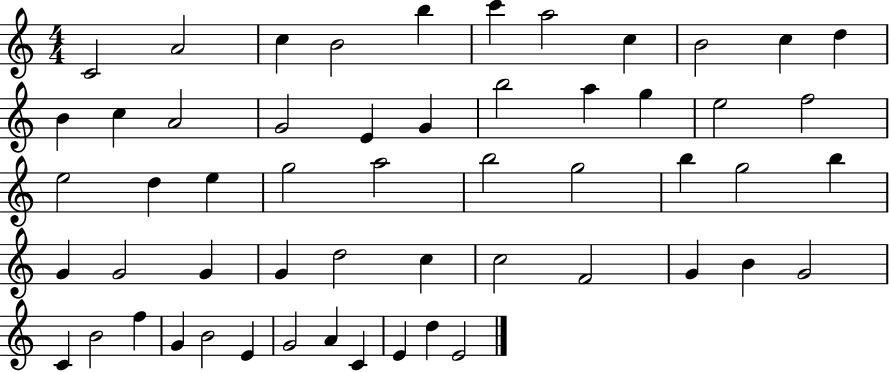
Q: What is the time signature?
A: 4/4